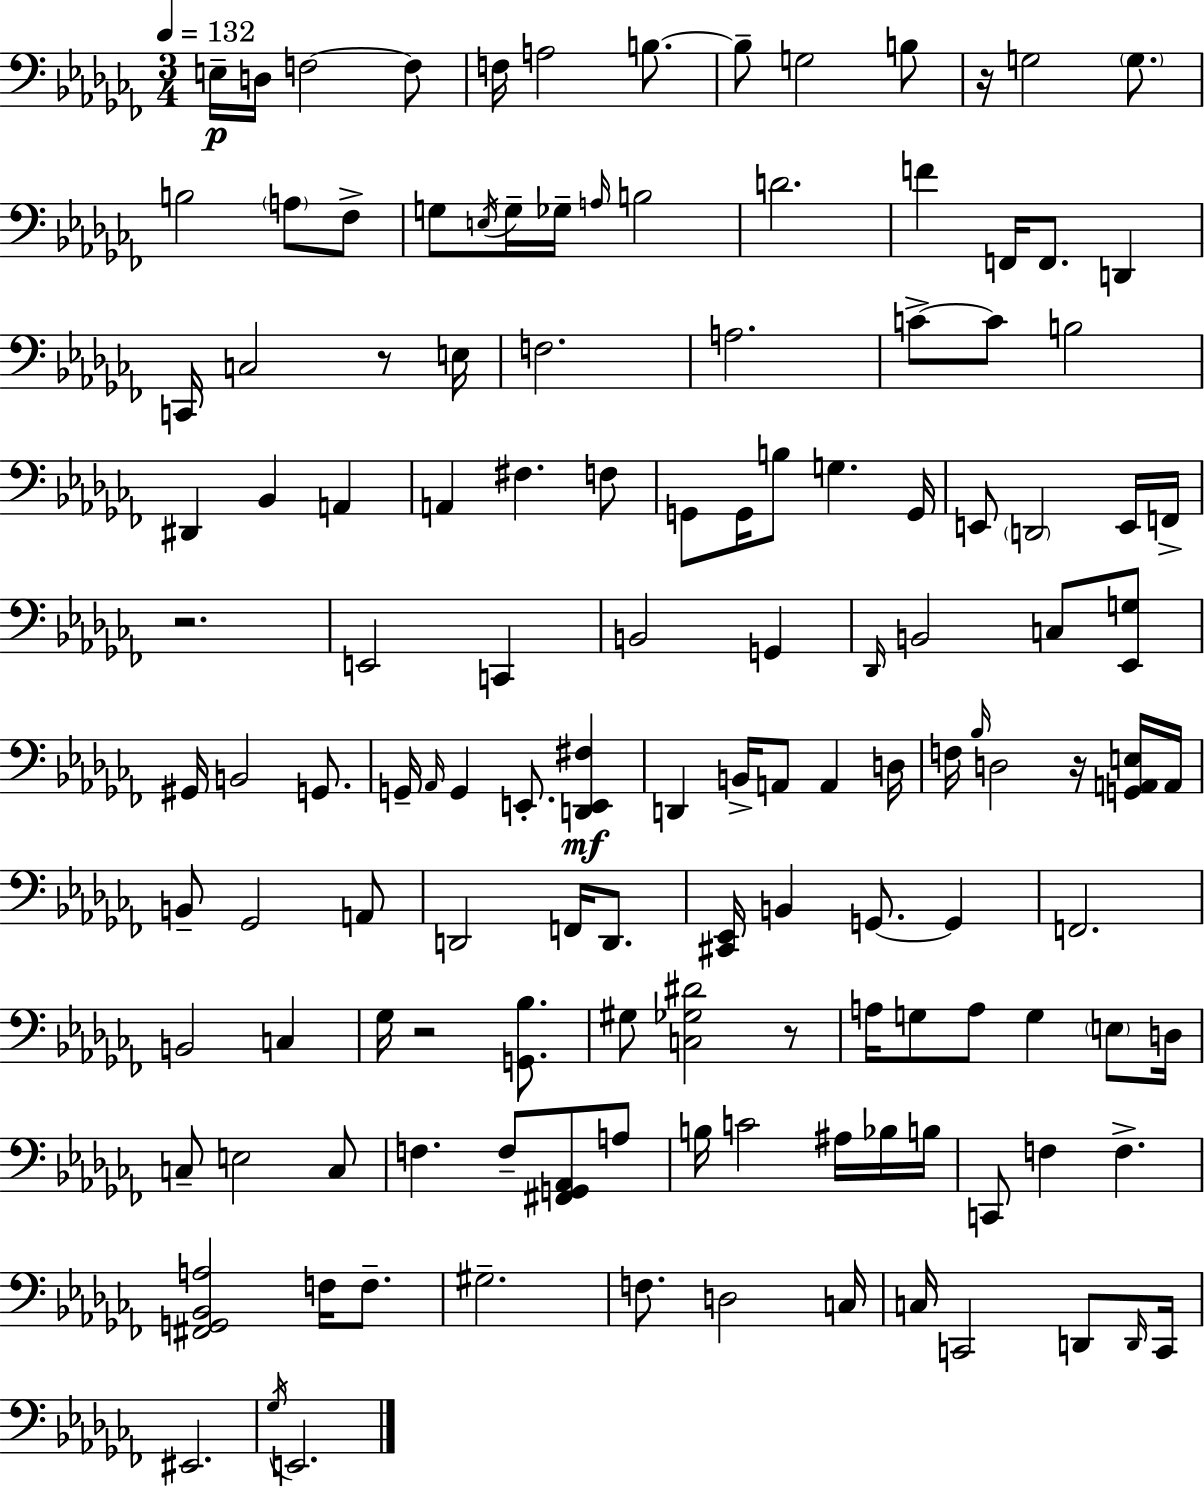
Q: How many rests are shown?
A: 6